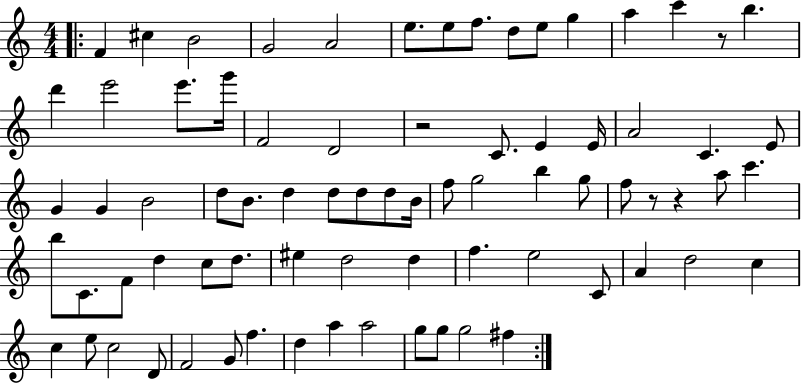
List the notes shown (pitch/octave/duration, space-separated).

F4/q C#5/q B4/h G4/h A4/h E5/e. E5/e F5/e. D5/e E5/e G5/q A5/q C6/q R/e B5/q. D6/q E6/h E6/e. G6/s F4/h D4/h R/h C4/e. E4/q E4/s A4/h C4/q. E4/e G4/q G4/q B4/h D5/e B4/e. D5/q D5/e D5/e D5/e B4/s F5/e G5/h B5/q G5/e F5/e R/e R/q A5/e C6/q. B5/e C4/e. F4/e D5/q C5/e D5/e. E#5/q D5/h D5/q F5/q. E5/h C4/e A4/q D5/h C5/q C5/q E5/e C5/h D4/e F4/h G4/e F5/q. D5/q A5/q A5/h G5/e G5/e G5/h F#5/q